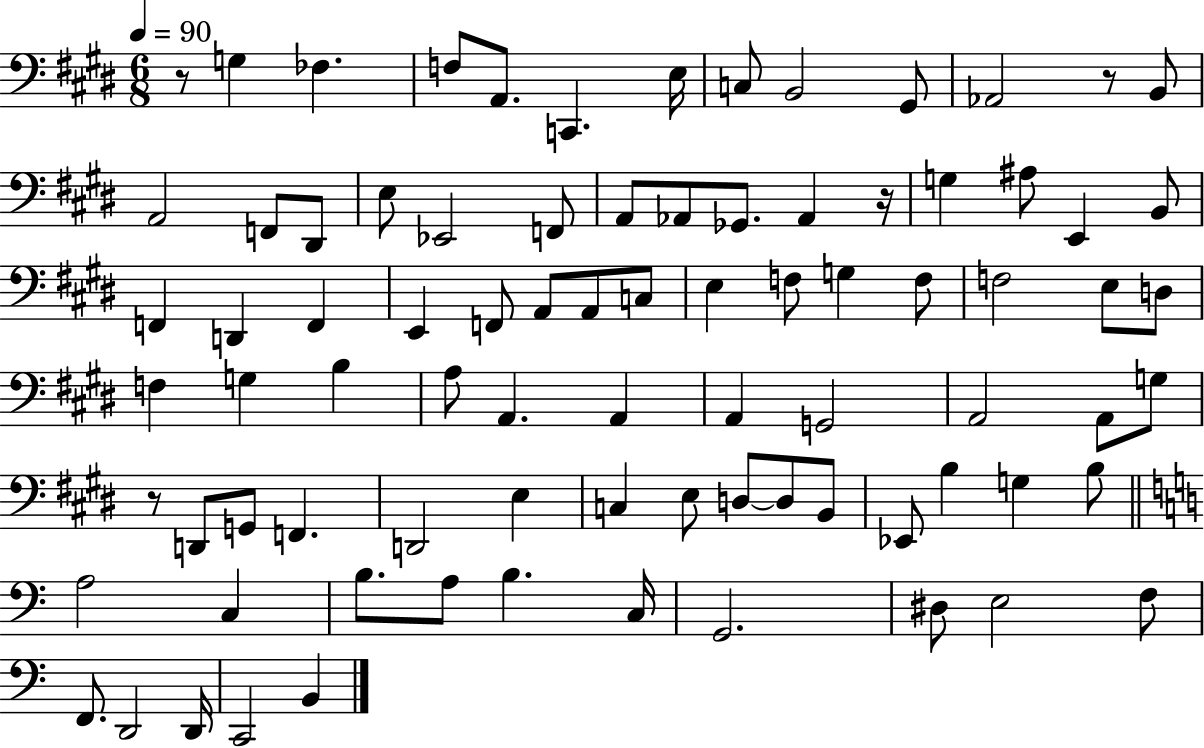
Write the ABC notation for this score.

X:1
T:
M:6/8
L:1/8
Q:1/4=90
K:E clef=bass
z =G,2 _F,3 | =F, A,,3/2 =C,,3 E,/2 | =C, B,,4 G,, | _A,,4 z B,, |
A,,4 =F,, D,, | E, _E,,4 =F,, | A,, _A,, _G,,3/2 _A,,2 z/2 | =G,2 ^A, E,,2 B,, |
=F,,2 =D,,2 =F,,2 | E,,2 =F,, A,, A,, =C, | E,2 =F, =G,2 =F, | =F,4 E, =D, |
=F,2 =G,2 B,2 | A, A,,3 A,,2 | A,,2 =G,,4 | A,,4 A,, =G, |
z =D,, =G,, =F,,3 | =D,,4 E,2 | =C,2 E, =D,- =D, B,, | _E,, B,2 =G,2 B, ||
K:C clef=bass
A,4 C,2 | B,3/2 A, B,3 C,/2 | G,,6 | ^D, E,4 F, |
F,,3/2 D,,4 D,,/2 | C,,4 B,,2 |]